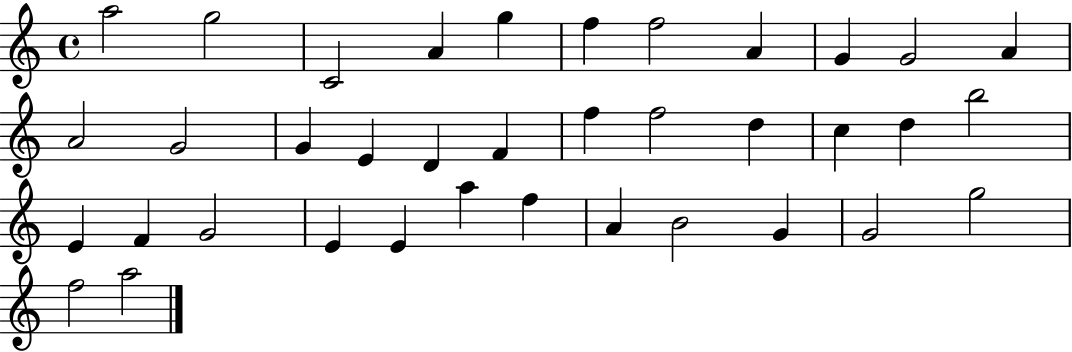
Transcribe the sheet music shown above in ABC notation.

X:1
T:
M:C
L:1/8
K:C
a4 g4 | C4 A2 g2 | f2 f4 A2 | G2 G4 A2 |
A4 G4 | G2 E2 D2 F2 | f2 f4 d2 | c2 d2 b4 |
E2 F2 G4 | E2 E2 a2 f2 | A2 B4 G2 | G4 g4 |
f4 a4 |]